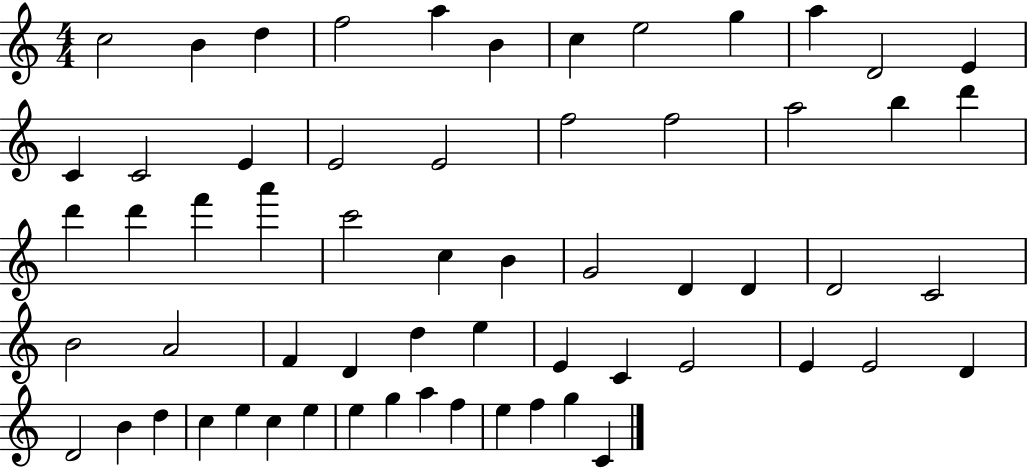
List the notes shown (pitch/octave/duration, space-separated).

C5/h B4/q D5/q F5/h A5/q B4/q C5/q E5/h G5/q A5/q D4/h E4/q C4/q C4/h E4/q E4/h E4/h F5/h F5/h A5/h B5/q D6/q D6/q D6/q F6/q A6/q C6/h C5/q B4/q G4/h D4/q D4/q D4/h C4/h B4/h A4/h F4/q D4/q D5/q E5/q E4/q C4/q E4/h E4/q E4/h D4/q D4/h B4/q D5/q C5/q E5/q C5/q E5/q E5/q G5/q A5/q F5/q E5/q F5/q G5/q C4/q